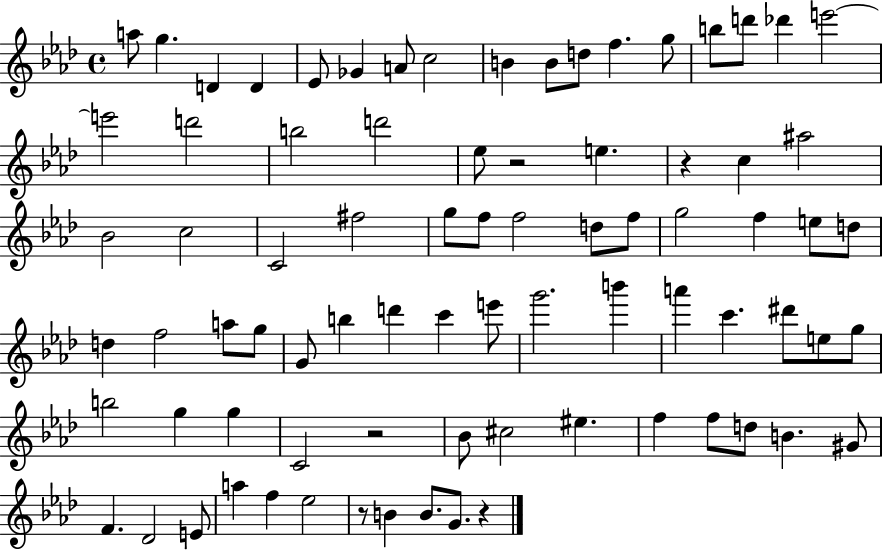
A5/e G5/q. D4/q D4/q Eb4/e Gb4/q A4/e C5/h B4/q B4/e D5/e F5/q. G5/e B5/e D6/e Db6/q E6/h E6/h D6/h B5/h D6/h Eb5/e R/h E5/q. R/q C5/q A#5/h Bb4/h C5/h C4/h F#5/h G5/e F5/e F5/h D5/e F5/e G5/h F5/q E5/e D5/e D5/q F5/h A5/e G5/e G4/e B5/q D6/q C6/q E6/e G6/h. B6/q A6/q C6/q. D#6/e E5/e G5/e B5/h G5/q G5/q C4/h R/h Bb4/e C#5/h E#5/q. F5/q F5/e D5/e B4/q. G#4/e F4/q. Db4/h E4/e A5/q F5/q Eb5/h R/e B4/q B4/e. G4/e. R/q